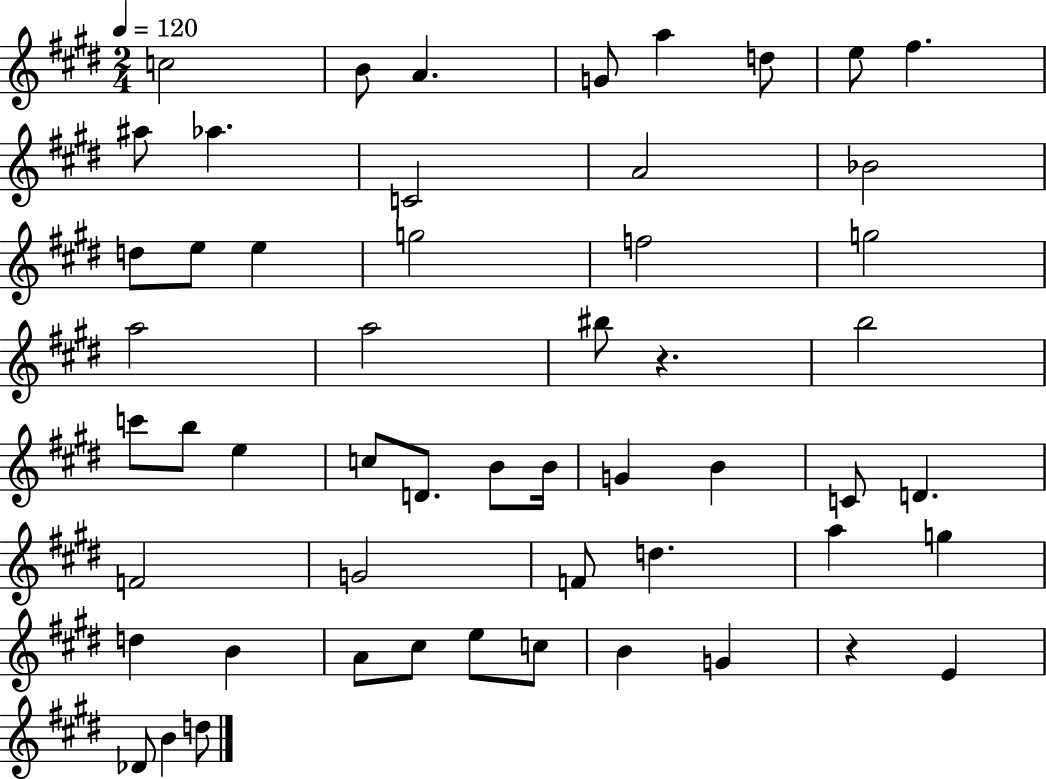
C5/h B4/e A4/q. G4/e A5/q D5/e E5/e F#5/q. A#5/e Ab5/q. C4/h A4/h Bb4/h D5/e E5/e E5/q G5/h F5/h G5/h A5/h A5/h B#5/e R/q. B5/h C6/e B5/e E5/q C5/e D4/e. B4/e B4/s G4/q B4/q C4/e D4/q. F4/h G4/h F4/e D5/q. A5/q G5/q D5/q B4/q A4/e C#5/e E5/e C5/e B4/q G4/q R/q E4/q Db4/e B4/q D5/e